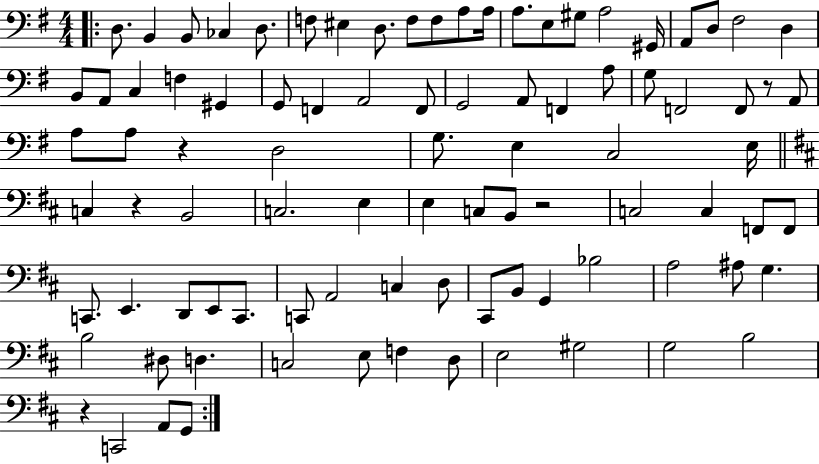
D3/e. B2/q B2/e Cb3/q D3/e. F3/e E#3/q D3/e. F3/e F3/e A3/e A3/s A3/e. E3/e G#3/e A3/h G#2/s A2/e D3/e F#3/h D3/q B2/e A2/e C3/q F3/q G#2/q G2/e F2/q A2/h F2/e G2/h A2/e F2/q A3/e G3/e F2/h F2/e R/e A2/e A3/e A3/e R/q D3/h G3/e. E3/q C3/h E3/s C3/q R/q B2/h C3/h. E3/q E3/q C3/e B2/e R/h C3/h C3/q F2/e F2/e C2/e. E2/q. D2/e E2/e C2/e. C2/e A2/h C3/q D3/e C#2/e B2/e G2/q Bb3/h A3/h A#3/e G3/q. B3/h D#3/e D3/q. C3/h E3/e F3/q D3/e E3/h G#3/h G3/h B3/h R/q C2/h A2/e G2/e